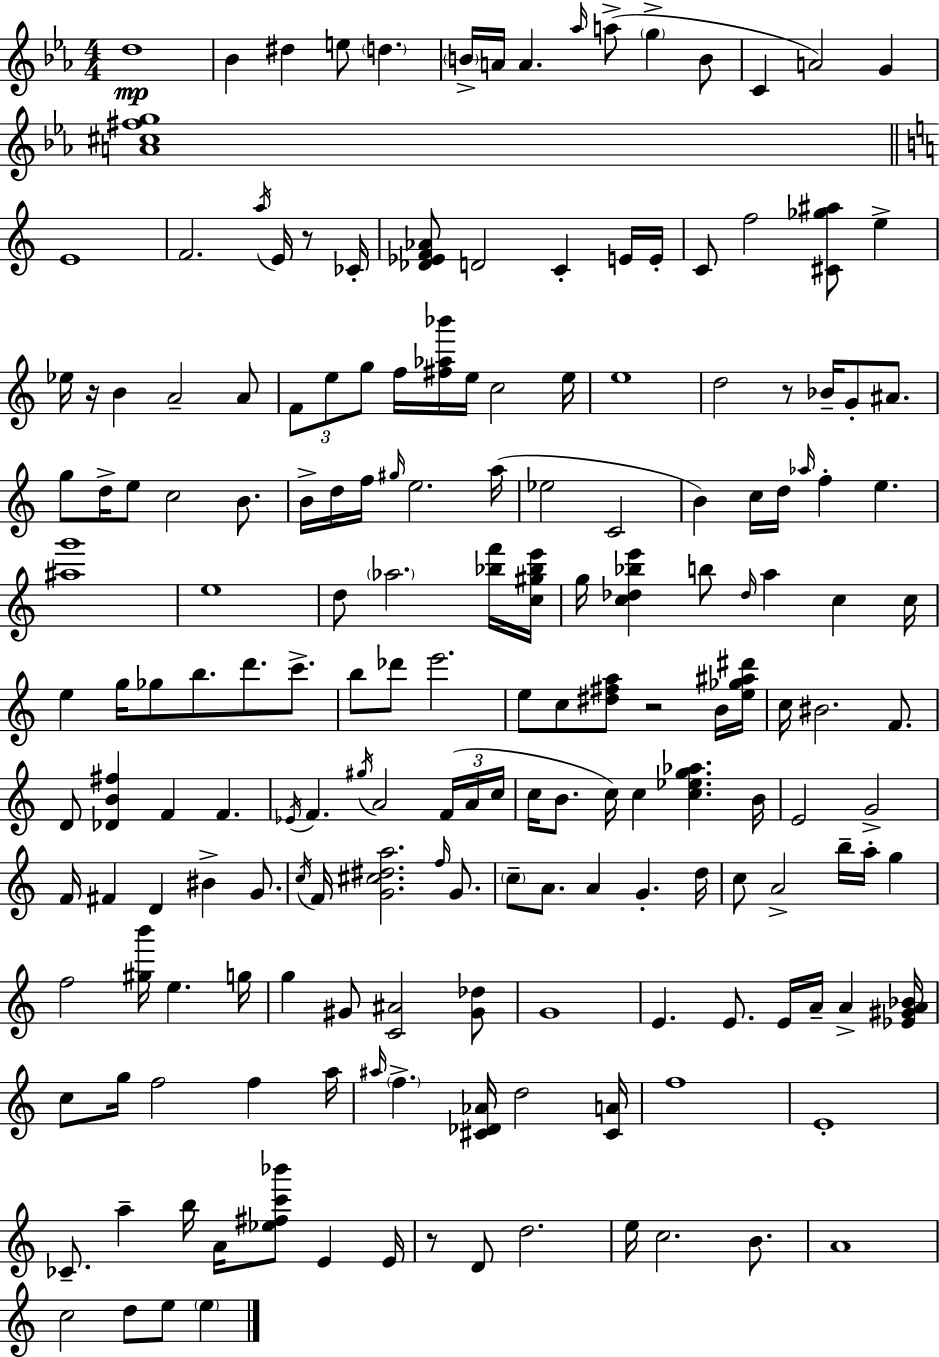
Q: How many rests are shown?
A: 5